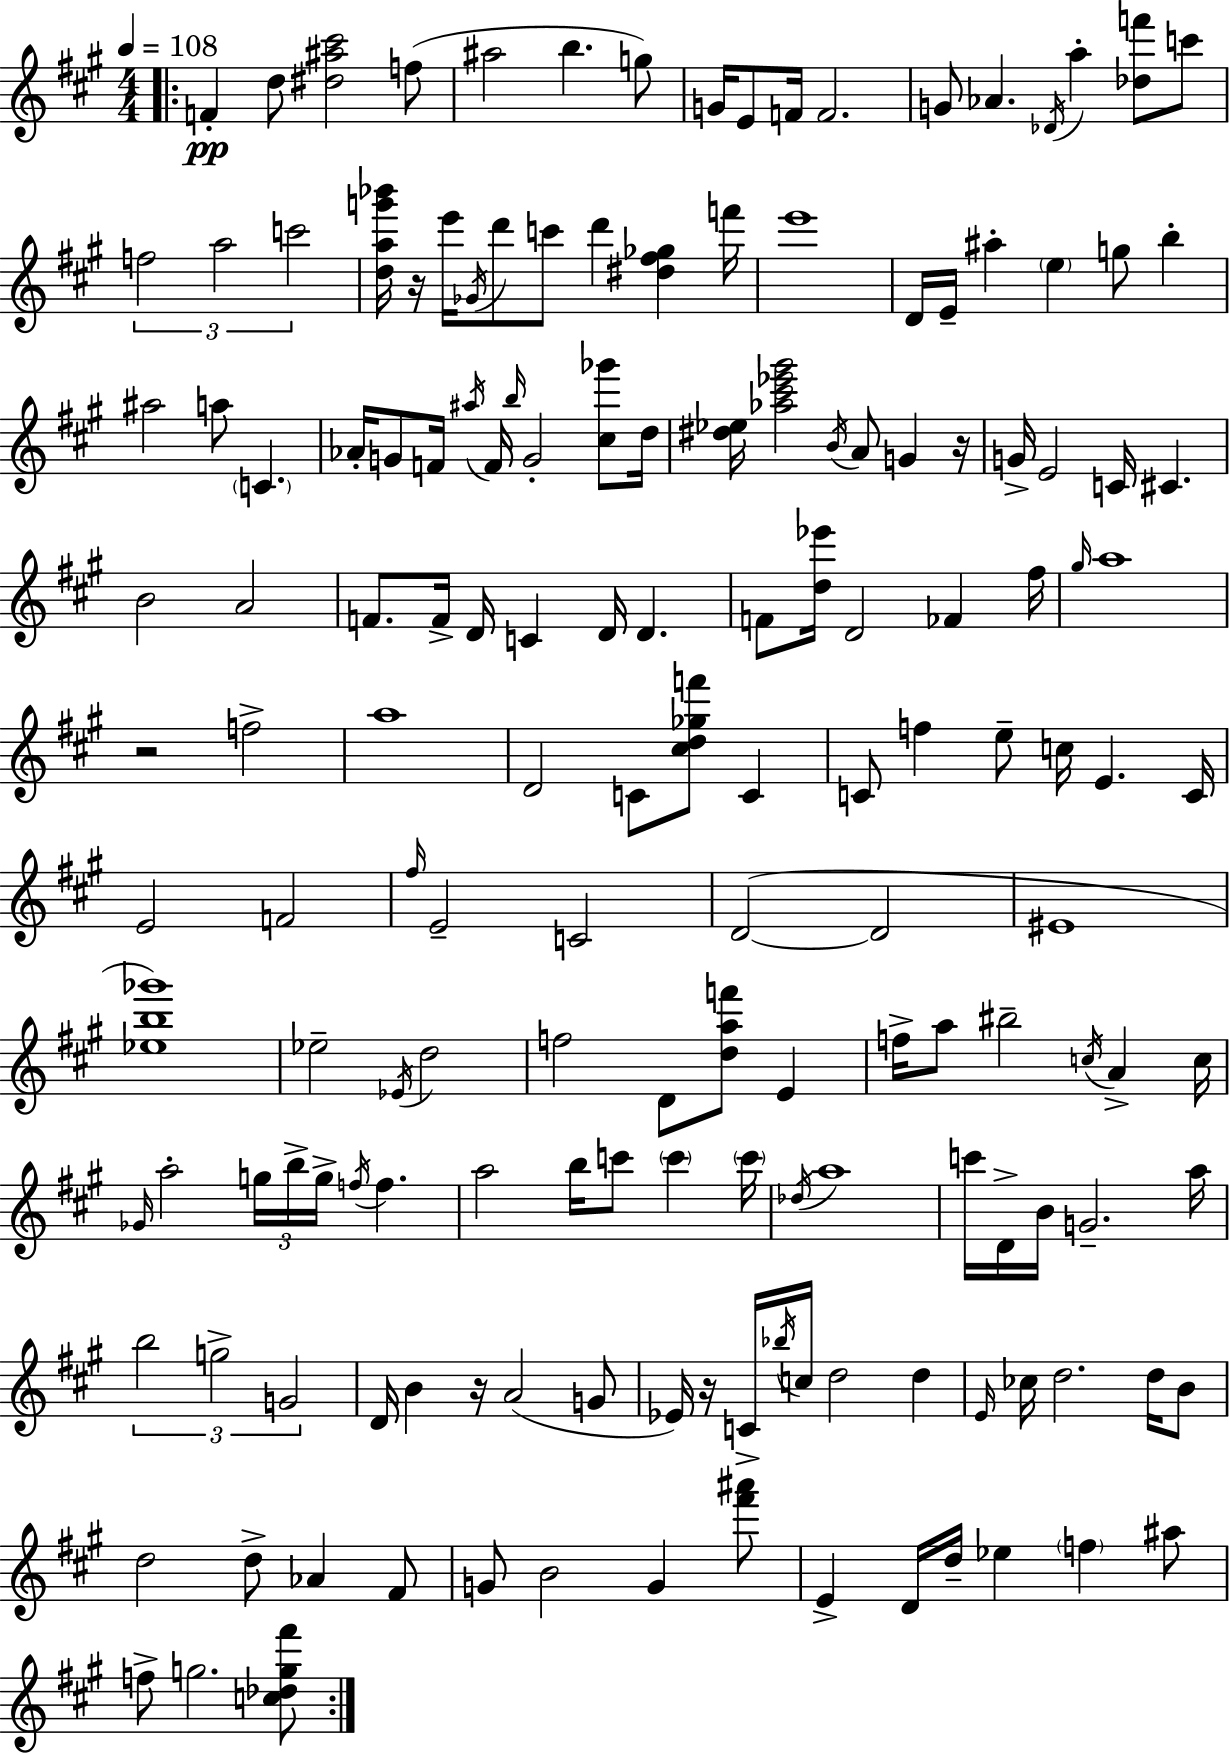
F4/q D5/e [D#5,A#5,C#6]/h F5/e A#5/h B5/q. G5/e G4/s E4/e F4/s F4/h. G4/e Ab4/q. {Db4/s} A5/q [Db5,F6]/e C6/e 3(F5/h A5/h C6/h) [D5,A5,G6,Bb6]/s R/s E6/s {Gb4/s} D6/e C6/e D6/q [D#5,F#5,Gb5]/q F6/s E6/w D4/s E4/s A#5/q E5/q G5/e B5/q A#5/h A5/e C4/q. Ab4/s G4/e F4/s {A#5/s} F4/s {B5/s} G4/h [C#5,Gb6]/e D5/s [D#5,Eb5]/s [Ab5,C#6,Eb6,G#6]/h {B4/s} A4/e G4/q R/s G4/s E4/h C4/s C#4/q. B4/h A4/h F4/e. F4/s D4/s C4/q D4/s D4/q. F4/e [D5,Eb6]/s D4/h Fb4/q F#5/s {G#5/s} A5/w R/h F5/h A5/w D4/h C4/e [C#5,D5,Gb5,F6]/e C4/q C4/e F5/q E5/e C5/s E4/q. C4/s E4/h F4/h {F#5/s} E4/h C4/h D4/h D4/h E#4/w [Eb5,B5,Gb6]/w Eb5/h {Eb4/s} D5/h F5/h D4/e [D5,A5,F6]/e E4/q F5/s A5/e B#5/h {C5/s} A4/q C5/s {Gb4/s} A5/h 3(G5/s B5/s G5/s) {F5/s} F5/q. A5/h B5/s C6/e C6/q C6/s {Db5/s} A5/w C6/s D4/s B4/s G4/h. A5/s 3(B5/h G5/h G4/h) D4/s B4/q R/s A4/h G4/e Eb4/s R/s C4/s {Bb5/s} C5/s D5/h D5/q {E4/s} Cb5/s D5/h. D5/s B4/e D5/h D5/e Ab4/q F#4/e G4/e B4/h G4/q [F#6,A#6]/e E4/q D4/s D5/s Eb5/q F5/q A#5/e F5/e G5/h. [C5,Db5,G5,F#6]/e